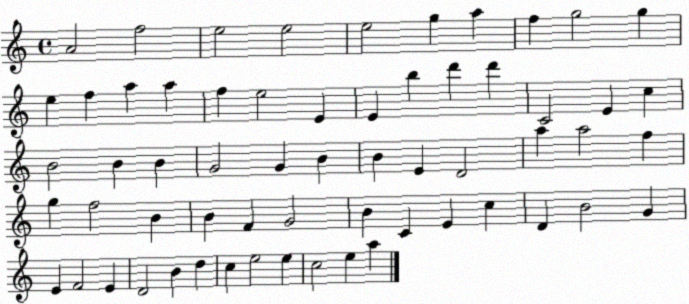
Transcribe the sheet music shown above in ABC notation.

X:1
T:
M:C
L:1/8
K:C
A4 f4 | e4 e4 | e4 g2 a2 | f2 g4 g2 |
e2 f2 a2 a2 | f2 e4 E2 | E2 b2 d'2 d'2 | C4 E2 c2 |
B4 B2 B2 | G4 G2 B2 | B2 E2 D4 | a2 a4 f2 |
g2 f4 B2 | B2 F2 G4 | B2 C2 E2 c2 | D2 B4 G2 |
E2 F4 E2 | D4 B2 d2 | c2 e4 e2 | c4 e2 a2 |]